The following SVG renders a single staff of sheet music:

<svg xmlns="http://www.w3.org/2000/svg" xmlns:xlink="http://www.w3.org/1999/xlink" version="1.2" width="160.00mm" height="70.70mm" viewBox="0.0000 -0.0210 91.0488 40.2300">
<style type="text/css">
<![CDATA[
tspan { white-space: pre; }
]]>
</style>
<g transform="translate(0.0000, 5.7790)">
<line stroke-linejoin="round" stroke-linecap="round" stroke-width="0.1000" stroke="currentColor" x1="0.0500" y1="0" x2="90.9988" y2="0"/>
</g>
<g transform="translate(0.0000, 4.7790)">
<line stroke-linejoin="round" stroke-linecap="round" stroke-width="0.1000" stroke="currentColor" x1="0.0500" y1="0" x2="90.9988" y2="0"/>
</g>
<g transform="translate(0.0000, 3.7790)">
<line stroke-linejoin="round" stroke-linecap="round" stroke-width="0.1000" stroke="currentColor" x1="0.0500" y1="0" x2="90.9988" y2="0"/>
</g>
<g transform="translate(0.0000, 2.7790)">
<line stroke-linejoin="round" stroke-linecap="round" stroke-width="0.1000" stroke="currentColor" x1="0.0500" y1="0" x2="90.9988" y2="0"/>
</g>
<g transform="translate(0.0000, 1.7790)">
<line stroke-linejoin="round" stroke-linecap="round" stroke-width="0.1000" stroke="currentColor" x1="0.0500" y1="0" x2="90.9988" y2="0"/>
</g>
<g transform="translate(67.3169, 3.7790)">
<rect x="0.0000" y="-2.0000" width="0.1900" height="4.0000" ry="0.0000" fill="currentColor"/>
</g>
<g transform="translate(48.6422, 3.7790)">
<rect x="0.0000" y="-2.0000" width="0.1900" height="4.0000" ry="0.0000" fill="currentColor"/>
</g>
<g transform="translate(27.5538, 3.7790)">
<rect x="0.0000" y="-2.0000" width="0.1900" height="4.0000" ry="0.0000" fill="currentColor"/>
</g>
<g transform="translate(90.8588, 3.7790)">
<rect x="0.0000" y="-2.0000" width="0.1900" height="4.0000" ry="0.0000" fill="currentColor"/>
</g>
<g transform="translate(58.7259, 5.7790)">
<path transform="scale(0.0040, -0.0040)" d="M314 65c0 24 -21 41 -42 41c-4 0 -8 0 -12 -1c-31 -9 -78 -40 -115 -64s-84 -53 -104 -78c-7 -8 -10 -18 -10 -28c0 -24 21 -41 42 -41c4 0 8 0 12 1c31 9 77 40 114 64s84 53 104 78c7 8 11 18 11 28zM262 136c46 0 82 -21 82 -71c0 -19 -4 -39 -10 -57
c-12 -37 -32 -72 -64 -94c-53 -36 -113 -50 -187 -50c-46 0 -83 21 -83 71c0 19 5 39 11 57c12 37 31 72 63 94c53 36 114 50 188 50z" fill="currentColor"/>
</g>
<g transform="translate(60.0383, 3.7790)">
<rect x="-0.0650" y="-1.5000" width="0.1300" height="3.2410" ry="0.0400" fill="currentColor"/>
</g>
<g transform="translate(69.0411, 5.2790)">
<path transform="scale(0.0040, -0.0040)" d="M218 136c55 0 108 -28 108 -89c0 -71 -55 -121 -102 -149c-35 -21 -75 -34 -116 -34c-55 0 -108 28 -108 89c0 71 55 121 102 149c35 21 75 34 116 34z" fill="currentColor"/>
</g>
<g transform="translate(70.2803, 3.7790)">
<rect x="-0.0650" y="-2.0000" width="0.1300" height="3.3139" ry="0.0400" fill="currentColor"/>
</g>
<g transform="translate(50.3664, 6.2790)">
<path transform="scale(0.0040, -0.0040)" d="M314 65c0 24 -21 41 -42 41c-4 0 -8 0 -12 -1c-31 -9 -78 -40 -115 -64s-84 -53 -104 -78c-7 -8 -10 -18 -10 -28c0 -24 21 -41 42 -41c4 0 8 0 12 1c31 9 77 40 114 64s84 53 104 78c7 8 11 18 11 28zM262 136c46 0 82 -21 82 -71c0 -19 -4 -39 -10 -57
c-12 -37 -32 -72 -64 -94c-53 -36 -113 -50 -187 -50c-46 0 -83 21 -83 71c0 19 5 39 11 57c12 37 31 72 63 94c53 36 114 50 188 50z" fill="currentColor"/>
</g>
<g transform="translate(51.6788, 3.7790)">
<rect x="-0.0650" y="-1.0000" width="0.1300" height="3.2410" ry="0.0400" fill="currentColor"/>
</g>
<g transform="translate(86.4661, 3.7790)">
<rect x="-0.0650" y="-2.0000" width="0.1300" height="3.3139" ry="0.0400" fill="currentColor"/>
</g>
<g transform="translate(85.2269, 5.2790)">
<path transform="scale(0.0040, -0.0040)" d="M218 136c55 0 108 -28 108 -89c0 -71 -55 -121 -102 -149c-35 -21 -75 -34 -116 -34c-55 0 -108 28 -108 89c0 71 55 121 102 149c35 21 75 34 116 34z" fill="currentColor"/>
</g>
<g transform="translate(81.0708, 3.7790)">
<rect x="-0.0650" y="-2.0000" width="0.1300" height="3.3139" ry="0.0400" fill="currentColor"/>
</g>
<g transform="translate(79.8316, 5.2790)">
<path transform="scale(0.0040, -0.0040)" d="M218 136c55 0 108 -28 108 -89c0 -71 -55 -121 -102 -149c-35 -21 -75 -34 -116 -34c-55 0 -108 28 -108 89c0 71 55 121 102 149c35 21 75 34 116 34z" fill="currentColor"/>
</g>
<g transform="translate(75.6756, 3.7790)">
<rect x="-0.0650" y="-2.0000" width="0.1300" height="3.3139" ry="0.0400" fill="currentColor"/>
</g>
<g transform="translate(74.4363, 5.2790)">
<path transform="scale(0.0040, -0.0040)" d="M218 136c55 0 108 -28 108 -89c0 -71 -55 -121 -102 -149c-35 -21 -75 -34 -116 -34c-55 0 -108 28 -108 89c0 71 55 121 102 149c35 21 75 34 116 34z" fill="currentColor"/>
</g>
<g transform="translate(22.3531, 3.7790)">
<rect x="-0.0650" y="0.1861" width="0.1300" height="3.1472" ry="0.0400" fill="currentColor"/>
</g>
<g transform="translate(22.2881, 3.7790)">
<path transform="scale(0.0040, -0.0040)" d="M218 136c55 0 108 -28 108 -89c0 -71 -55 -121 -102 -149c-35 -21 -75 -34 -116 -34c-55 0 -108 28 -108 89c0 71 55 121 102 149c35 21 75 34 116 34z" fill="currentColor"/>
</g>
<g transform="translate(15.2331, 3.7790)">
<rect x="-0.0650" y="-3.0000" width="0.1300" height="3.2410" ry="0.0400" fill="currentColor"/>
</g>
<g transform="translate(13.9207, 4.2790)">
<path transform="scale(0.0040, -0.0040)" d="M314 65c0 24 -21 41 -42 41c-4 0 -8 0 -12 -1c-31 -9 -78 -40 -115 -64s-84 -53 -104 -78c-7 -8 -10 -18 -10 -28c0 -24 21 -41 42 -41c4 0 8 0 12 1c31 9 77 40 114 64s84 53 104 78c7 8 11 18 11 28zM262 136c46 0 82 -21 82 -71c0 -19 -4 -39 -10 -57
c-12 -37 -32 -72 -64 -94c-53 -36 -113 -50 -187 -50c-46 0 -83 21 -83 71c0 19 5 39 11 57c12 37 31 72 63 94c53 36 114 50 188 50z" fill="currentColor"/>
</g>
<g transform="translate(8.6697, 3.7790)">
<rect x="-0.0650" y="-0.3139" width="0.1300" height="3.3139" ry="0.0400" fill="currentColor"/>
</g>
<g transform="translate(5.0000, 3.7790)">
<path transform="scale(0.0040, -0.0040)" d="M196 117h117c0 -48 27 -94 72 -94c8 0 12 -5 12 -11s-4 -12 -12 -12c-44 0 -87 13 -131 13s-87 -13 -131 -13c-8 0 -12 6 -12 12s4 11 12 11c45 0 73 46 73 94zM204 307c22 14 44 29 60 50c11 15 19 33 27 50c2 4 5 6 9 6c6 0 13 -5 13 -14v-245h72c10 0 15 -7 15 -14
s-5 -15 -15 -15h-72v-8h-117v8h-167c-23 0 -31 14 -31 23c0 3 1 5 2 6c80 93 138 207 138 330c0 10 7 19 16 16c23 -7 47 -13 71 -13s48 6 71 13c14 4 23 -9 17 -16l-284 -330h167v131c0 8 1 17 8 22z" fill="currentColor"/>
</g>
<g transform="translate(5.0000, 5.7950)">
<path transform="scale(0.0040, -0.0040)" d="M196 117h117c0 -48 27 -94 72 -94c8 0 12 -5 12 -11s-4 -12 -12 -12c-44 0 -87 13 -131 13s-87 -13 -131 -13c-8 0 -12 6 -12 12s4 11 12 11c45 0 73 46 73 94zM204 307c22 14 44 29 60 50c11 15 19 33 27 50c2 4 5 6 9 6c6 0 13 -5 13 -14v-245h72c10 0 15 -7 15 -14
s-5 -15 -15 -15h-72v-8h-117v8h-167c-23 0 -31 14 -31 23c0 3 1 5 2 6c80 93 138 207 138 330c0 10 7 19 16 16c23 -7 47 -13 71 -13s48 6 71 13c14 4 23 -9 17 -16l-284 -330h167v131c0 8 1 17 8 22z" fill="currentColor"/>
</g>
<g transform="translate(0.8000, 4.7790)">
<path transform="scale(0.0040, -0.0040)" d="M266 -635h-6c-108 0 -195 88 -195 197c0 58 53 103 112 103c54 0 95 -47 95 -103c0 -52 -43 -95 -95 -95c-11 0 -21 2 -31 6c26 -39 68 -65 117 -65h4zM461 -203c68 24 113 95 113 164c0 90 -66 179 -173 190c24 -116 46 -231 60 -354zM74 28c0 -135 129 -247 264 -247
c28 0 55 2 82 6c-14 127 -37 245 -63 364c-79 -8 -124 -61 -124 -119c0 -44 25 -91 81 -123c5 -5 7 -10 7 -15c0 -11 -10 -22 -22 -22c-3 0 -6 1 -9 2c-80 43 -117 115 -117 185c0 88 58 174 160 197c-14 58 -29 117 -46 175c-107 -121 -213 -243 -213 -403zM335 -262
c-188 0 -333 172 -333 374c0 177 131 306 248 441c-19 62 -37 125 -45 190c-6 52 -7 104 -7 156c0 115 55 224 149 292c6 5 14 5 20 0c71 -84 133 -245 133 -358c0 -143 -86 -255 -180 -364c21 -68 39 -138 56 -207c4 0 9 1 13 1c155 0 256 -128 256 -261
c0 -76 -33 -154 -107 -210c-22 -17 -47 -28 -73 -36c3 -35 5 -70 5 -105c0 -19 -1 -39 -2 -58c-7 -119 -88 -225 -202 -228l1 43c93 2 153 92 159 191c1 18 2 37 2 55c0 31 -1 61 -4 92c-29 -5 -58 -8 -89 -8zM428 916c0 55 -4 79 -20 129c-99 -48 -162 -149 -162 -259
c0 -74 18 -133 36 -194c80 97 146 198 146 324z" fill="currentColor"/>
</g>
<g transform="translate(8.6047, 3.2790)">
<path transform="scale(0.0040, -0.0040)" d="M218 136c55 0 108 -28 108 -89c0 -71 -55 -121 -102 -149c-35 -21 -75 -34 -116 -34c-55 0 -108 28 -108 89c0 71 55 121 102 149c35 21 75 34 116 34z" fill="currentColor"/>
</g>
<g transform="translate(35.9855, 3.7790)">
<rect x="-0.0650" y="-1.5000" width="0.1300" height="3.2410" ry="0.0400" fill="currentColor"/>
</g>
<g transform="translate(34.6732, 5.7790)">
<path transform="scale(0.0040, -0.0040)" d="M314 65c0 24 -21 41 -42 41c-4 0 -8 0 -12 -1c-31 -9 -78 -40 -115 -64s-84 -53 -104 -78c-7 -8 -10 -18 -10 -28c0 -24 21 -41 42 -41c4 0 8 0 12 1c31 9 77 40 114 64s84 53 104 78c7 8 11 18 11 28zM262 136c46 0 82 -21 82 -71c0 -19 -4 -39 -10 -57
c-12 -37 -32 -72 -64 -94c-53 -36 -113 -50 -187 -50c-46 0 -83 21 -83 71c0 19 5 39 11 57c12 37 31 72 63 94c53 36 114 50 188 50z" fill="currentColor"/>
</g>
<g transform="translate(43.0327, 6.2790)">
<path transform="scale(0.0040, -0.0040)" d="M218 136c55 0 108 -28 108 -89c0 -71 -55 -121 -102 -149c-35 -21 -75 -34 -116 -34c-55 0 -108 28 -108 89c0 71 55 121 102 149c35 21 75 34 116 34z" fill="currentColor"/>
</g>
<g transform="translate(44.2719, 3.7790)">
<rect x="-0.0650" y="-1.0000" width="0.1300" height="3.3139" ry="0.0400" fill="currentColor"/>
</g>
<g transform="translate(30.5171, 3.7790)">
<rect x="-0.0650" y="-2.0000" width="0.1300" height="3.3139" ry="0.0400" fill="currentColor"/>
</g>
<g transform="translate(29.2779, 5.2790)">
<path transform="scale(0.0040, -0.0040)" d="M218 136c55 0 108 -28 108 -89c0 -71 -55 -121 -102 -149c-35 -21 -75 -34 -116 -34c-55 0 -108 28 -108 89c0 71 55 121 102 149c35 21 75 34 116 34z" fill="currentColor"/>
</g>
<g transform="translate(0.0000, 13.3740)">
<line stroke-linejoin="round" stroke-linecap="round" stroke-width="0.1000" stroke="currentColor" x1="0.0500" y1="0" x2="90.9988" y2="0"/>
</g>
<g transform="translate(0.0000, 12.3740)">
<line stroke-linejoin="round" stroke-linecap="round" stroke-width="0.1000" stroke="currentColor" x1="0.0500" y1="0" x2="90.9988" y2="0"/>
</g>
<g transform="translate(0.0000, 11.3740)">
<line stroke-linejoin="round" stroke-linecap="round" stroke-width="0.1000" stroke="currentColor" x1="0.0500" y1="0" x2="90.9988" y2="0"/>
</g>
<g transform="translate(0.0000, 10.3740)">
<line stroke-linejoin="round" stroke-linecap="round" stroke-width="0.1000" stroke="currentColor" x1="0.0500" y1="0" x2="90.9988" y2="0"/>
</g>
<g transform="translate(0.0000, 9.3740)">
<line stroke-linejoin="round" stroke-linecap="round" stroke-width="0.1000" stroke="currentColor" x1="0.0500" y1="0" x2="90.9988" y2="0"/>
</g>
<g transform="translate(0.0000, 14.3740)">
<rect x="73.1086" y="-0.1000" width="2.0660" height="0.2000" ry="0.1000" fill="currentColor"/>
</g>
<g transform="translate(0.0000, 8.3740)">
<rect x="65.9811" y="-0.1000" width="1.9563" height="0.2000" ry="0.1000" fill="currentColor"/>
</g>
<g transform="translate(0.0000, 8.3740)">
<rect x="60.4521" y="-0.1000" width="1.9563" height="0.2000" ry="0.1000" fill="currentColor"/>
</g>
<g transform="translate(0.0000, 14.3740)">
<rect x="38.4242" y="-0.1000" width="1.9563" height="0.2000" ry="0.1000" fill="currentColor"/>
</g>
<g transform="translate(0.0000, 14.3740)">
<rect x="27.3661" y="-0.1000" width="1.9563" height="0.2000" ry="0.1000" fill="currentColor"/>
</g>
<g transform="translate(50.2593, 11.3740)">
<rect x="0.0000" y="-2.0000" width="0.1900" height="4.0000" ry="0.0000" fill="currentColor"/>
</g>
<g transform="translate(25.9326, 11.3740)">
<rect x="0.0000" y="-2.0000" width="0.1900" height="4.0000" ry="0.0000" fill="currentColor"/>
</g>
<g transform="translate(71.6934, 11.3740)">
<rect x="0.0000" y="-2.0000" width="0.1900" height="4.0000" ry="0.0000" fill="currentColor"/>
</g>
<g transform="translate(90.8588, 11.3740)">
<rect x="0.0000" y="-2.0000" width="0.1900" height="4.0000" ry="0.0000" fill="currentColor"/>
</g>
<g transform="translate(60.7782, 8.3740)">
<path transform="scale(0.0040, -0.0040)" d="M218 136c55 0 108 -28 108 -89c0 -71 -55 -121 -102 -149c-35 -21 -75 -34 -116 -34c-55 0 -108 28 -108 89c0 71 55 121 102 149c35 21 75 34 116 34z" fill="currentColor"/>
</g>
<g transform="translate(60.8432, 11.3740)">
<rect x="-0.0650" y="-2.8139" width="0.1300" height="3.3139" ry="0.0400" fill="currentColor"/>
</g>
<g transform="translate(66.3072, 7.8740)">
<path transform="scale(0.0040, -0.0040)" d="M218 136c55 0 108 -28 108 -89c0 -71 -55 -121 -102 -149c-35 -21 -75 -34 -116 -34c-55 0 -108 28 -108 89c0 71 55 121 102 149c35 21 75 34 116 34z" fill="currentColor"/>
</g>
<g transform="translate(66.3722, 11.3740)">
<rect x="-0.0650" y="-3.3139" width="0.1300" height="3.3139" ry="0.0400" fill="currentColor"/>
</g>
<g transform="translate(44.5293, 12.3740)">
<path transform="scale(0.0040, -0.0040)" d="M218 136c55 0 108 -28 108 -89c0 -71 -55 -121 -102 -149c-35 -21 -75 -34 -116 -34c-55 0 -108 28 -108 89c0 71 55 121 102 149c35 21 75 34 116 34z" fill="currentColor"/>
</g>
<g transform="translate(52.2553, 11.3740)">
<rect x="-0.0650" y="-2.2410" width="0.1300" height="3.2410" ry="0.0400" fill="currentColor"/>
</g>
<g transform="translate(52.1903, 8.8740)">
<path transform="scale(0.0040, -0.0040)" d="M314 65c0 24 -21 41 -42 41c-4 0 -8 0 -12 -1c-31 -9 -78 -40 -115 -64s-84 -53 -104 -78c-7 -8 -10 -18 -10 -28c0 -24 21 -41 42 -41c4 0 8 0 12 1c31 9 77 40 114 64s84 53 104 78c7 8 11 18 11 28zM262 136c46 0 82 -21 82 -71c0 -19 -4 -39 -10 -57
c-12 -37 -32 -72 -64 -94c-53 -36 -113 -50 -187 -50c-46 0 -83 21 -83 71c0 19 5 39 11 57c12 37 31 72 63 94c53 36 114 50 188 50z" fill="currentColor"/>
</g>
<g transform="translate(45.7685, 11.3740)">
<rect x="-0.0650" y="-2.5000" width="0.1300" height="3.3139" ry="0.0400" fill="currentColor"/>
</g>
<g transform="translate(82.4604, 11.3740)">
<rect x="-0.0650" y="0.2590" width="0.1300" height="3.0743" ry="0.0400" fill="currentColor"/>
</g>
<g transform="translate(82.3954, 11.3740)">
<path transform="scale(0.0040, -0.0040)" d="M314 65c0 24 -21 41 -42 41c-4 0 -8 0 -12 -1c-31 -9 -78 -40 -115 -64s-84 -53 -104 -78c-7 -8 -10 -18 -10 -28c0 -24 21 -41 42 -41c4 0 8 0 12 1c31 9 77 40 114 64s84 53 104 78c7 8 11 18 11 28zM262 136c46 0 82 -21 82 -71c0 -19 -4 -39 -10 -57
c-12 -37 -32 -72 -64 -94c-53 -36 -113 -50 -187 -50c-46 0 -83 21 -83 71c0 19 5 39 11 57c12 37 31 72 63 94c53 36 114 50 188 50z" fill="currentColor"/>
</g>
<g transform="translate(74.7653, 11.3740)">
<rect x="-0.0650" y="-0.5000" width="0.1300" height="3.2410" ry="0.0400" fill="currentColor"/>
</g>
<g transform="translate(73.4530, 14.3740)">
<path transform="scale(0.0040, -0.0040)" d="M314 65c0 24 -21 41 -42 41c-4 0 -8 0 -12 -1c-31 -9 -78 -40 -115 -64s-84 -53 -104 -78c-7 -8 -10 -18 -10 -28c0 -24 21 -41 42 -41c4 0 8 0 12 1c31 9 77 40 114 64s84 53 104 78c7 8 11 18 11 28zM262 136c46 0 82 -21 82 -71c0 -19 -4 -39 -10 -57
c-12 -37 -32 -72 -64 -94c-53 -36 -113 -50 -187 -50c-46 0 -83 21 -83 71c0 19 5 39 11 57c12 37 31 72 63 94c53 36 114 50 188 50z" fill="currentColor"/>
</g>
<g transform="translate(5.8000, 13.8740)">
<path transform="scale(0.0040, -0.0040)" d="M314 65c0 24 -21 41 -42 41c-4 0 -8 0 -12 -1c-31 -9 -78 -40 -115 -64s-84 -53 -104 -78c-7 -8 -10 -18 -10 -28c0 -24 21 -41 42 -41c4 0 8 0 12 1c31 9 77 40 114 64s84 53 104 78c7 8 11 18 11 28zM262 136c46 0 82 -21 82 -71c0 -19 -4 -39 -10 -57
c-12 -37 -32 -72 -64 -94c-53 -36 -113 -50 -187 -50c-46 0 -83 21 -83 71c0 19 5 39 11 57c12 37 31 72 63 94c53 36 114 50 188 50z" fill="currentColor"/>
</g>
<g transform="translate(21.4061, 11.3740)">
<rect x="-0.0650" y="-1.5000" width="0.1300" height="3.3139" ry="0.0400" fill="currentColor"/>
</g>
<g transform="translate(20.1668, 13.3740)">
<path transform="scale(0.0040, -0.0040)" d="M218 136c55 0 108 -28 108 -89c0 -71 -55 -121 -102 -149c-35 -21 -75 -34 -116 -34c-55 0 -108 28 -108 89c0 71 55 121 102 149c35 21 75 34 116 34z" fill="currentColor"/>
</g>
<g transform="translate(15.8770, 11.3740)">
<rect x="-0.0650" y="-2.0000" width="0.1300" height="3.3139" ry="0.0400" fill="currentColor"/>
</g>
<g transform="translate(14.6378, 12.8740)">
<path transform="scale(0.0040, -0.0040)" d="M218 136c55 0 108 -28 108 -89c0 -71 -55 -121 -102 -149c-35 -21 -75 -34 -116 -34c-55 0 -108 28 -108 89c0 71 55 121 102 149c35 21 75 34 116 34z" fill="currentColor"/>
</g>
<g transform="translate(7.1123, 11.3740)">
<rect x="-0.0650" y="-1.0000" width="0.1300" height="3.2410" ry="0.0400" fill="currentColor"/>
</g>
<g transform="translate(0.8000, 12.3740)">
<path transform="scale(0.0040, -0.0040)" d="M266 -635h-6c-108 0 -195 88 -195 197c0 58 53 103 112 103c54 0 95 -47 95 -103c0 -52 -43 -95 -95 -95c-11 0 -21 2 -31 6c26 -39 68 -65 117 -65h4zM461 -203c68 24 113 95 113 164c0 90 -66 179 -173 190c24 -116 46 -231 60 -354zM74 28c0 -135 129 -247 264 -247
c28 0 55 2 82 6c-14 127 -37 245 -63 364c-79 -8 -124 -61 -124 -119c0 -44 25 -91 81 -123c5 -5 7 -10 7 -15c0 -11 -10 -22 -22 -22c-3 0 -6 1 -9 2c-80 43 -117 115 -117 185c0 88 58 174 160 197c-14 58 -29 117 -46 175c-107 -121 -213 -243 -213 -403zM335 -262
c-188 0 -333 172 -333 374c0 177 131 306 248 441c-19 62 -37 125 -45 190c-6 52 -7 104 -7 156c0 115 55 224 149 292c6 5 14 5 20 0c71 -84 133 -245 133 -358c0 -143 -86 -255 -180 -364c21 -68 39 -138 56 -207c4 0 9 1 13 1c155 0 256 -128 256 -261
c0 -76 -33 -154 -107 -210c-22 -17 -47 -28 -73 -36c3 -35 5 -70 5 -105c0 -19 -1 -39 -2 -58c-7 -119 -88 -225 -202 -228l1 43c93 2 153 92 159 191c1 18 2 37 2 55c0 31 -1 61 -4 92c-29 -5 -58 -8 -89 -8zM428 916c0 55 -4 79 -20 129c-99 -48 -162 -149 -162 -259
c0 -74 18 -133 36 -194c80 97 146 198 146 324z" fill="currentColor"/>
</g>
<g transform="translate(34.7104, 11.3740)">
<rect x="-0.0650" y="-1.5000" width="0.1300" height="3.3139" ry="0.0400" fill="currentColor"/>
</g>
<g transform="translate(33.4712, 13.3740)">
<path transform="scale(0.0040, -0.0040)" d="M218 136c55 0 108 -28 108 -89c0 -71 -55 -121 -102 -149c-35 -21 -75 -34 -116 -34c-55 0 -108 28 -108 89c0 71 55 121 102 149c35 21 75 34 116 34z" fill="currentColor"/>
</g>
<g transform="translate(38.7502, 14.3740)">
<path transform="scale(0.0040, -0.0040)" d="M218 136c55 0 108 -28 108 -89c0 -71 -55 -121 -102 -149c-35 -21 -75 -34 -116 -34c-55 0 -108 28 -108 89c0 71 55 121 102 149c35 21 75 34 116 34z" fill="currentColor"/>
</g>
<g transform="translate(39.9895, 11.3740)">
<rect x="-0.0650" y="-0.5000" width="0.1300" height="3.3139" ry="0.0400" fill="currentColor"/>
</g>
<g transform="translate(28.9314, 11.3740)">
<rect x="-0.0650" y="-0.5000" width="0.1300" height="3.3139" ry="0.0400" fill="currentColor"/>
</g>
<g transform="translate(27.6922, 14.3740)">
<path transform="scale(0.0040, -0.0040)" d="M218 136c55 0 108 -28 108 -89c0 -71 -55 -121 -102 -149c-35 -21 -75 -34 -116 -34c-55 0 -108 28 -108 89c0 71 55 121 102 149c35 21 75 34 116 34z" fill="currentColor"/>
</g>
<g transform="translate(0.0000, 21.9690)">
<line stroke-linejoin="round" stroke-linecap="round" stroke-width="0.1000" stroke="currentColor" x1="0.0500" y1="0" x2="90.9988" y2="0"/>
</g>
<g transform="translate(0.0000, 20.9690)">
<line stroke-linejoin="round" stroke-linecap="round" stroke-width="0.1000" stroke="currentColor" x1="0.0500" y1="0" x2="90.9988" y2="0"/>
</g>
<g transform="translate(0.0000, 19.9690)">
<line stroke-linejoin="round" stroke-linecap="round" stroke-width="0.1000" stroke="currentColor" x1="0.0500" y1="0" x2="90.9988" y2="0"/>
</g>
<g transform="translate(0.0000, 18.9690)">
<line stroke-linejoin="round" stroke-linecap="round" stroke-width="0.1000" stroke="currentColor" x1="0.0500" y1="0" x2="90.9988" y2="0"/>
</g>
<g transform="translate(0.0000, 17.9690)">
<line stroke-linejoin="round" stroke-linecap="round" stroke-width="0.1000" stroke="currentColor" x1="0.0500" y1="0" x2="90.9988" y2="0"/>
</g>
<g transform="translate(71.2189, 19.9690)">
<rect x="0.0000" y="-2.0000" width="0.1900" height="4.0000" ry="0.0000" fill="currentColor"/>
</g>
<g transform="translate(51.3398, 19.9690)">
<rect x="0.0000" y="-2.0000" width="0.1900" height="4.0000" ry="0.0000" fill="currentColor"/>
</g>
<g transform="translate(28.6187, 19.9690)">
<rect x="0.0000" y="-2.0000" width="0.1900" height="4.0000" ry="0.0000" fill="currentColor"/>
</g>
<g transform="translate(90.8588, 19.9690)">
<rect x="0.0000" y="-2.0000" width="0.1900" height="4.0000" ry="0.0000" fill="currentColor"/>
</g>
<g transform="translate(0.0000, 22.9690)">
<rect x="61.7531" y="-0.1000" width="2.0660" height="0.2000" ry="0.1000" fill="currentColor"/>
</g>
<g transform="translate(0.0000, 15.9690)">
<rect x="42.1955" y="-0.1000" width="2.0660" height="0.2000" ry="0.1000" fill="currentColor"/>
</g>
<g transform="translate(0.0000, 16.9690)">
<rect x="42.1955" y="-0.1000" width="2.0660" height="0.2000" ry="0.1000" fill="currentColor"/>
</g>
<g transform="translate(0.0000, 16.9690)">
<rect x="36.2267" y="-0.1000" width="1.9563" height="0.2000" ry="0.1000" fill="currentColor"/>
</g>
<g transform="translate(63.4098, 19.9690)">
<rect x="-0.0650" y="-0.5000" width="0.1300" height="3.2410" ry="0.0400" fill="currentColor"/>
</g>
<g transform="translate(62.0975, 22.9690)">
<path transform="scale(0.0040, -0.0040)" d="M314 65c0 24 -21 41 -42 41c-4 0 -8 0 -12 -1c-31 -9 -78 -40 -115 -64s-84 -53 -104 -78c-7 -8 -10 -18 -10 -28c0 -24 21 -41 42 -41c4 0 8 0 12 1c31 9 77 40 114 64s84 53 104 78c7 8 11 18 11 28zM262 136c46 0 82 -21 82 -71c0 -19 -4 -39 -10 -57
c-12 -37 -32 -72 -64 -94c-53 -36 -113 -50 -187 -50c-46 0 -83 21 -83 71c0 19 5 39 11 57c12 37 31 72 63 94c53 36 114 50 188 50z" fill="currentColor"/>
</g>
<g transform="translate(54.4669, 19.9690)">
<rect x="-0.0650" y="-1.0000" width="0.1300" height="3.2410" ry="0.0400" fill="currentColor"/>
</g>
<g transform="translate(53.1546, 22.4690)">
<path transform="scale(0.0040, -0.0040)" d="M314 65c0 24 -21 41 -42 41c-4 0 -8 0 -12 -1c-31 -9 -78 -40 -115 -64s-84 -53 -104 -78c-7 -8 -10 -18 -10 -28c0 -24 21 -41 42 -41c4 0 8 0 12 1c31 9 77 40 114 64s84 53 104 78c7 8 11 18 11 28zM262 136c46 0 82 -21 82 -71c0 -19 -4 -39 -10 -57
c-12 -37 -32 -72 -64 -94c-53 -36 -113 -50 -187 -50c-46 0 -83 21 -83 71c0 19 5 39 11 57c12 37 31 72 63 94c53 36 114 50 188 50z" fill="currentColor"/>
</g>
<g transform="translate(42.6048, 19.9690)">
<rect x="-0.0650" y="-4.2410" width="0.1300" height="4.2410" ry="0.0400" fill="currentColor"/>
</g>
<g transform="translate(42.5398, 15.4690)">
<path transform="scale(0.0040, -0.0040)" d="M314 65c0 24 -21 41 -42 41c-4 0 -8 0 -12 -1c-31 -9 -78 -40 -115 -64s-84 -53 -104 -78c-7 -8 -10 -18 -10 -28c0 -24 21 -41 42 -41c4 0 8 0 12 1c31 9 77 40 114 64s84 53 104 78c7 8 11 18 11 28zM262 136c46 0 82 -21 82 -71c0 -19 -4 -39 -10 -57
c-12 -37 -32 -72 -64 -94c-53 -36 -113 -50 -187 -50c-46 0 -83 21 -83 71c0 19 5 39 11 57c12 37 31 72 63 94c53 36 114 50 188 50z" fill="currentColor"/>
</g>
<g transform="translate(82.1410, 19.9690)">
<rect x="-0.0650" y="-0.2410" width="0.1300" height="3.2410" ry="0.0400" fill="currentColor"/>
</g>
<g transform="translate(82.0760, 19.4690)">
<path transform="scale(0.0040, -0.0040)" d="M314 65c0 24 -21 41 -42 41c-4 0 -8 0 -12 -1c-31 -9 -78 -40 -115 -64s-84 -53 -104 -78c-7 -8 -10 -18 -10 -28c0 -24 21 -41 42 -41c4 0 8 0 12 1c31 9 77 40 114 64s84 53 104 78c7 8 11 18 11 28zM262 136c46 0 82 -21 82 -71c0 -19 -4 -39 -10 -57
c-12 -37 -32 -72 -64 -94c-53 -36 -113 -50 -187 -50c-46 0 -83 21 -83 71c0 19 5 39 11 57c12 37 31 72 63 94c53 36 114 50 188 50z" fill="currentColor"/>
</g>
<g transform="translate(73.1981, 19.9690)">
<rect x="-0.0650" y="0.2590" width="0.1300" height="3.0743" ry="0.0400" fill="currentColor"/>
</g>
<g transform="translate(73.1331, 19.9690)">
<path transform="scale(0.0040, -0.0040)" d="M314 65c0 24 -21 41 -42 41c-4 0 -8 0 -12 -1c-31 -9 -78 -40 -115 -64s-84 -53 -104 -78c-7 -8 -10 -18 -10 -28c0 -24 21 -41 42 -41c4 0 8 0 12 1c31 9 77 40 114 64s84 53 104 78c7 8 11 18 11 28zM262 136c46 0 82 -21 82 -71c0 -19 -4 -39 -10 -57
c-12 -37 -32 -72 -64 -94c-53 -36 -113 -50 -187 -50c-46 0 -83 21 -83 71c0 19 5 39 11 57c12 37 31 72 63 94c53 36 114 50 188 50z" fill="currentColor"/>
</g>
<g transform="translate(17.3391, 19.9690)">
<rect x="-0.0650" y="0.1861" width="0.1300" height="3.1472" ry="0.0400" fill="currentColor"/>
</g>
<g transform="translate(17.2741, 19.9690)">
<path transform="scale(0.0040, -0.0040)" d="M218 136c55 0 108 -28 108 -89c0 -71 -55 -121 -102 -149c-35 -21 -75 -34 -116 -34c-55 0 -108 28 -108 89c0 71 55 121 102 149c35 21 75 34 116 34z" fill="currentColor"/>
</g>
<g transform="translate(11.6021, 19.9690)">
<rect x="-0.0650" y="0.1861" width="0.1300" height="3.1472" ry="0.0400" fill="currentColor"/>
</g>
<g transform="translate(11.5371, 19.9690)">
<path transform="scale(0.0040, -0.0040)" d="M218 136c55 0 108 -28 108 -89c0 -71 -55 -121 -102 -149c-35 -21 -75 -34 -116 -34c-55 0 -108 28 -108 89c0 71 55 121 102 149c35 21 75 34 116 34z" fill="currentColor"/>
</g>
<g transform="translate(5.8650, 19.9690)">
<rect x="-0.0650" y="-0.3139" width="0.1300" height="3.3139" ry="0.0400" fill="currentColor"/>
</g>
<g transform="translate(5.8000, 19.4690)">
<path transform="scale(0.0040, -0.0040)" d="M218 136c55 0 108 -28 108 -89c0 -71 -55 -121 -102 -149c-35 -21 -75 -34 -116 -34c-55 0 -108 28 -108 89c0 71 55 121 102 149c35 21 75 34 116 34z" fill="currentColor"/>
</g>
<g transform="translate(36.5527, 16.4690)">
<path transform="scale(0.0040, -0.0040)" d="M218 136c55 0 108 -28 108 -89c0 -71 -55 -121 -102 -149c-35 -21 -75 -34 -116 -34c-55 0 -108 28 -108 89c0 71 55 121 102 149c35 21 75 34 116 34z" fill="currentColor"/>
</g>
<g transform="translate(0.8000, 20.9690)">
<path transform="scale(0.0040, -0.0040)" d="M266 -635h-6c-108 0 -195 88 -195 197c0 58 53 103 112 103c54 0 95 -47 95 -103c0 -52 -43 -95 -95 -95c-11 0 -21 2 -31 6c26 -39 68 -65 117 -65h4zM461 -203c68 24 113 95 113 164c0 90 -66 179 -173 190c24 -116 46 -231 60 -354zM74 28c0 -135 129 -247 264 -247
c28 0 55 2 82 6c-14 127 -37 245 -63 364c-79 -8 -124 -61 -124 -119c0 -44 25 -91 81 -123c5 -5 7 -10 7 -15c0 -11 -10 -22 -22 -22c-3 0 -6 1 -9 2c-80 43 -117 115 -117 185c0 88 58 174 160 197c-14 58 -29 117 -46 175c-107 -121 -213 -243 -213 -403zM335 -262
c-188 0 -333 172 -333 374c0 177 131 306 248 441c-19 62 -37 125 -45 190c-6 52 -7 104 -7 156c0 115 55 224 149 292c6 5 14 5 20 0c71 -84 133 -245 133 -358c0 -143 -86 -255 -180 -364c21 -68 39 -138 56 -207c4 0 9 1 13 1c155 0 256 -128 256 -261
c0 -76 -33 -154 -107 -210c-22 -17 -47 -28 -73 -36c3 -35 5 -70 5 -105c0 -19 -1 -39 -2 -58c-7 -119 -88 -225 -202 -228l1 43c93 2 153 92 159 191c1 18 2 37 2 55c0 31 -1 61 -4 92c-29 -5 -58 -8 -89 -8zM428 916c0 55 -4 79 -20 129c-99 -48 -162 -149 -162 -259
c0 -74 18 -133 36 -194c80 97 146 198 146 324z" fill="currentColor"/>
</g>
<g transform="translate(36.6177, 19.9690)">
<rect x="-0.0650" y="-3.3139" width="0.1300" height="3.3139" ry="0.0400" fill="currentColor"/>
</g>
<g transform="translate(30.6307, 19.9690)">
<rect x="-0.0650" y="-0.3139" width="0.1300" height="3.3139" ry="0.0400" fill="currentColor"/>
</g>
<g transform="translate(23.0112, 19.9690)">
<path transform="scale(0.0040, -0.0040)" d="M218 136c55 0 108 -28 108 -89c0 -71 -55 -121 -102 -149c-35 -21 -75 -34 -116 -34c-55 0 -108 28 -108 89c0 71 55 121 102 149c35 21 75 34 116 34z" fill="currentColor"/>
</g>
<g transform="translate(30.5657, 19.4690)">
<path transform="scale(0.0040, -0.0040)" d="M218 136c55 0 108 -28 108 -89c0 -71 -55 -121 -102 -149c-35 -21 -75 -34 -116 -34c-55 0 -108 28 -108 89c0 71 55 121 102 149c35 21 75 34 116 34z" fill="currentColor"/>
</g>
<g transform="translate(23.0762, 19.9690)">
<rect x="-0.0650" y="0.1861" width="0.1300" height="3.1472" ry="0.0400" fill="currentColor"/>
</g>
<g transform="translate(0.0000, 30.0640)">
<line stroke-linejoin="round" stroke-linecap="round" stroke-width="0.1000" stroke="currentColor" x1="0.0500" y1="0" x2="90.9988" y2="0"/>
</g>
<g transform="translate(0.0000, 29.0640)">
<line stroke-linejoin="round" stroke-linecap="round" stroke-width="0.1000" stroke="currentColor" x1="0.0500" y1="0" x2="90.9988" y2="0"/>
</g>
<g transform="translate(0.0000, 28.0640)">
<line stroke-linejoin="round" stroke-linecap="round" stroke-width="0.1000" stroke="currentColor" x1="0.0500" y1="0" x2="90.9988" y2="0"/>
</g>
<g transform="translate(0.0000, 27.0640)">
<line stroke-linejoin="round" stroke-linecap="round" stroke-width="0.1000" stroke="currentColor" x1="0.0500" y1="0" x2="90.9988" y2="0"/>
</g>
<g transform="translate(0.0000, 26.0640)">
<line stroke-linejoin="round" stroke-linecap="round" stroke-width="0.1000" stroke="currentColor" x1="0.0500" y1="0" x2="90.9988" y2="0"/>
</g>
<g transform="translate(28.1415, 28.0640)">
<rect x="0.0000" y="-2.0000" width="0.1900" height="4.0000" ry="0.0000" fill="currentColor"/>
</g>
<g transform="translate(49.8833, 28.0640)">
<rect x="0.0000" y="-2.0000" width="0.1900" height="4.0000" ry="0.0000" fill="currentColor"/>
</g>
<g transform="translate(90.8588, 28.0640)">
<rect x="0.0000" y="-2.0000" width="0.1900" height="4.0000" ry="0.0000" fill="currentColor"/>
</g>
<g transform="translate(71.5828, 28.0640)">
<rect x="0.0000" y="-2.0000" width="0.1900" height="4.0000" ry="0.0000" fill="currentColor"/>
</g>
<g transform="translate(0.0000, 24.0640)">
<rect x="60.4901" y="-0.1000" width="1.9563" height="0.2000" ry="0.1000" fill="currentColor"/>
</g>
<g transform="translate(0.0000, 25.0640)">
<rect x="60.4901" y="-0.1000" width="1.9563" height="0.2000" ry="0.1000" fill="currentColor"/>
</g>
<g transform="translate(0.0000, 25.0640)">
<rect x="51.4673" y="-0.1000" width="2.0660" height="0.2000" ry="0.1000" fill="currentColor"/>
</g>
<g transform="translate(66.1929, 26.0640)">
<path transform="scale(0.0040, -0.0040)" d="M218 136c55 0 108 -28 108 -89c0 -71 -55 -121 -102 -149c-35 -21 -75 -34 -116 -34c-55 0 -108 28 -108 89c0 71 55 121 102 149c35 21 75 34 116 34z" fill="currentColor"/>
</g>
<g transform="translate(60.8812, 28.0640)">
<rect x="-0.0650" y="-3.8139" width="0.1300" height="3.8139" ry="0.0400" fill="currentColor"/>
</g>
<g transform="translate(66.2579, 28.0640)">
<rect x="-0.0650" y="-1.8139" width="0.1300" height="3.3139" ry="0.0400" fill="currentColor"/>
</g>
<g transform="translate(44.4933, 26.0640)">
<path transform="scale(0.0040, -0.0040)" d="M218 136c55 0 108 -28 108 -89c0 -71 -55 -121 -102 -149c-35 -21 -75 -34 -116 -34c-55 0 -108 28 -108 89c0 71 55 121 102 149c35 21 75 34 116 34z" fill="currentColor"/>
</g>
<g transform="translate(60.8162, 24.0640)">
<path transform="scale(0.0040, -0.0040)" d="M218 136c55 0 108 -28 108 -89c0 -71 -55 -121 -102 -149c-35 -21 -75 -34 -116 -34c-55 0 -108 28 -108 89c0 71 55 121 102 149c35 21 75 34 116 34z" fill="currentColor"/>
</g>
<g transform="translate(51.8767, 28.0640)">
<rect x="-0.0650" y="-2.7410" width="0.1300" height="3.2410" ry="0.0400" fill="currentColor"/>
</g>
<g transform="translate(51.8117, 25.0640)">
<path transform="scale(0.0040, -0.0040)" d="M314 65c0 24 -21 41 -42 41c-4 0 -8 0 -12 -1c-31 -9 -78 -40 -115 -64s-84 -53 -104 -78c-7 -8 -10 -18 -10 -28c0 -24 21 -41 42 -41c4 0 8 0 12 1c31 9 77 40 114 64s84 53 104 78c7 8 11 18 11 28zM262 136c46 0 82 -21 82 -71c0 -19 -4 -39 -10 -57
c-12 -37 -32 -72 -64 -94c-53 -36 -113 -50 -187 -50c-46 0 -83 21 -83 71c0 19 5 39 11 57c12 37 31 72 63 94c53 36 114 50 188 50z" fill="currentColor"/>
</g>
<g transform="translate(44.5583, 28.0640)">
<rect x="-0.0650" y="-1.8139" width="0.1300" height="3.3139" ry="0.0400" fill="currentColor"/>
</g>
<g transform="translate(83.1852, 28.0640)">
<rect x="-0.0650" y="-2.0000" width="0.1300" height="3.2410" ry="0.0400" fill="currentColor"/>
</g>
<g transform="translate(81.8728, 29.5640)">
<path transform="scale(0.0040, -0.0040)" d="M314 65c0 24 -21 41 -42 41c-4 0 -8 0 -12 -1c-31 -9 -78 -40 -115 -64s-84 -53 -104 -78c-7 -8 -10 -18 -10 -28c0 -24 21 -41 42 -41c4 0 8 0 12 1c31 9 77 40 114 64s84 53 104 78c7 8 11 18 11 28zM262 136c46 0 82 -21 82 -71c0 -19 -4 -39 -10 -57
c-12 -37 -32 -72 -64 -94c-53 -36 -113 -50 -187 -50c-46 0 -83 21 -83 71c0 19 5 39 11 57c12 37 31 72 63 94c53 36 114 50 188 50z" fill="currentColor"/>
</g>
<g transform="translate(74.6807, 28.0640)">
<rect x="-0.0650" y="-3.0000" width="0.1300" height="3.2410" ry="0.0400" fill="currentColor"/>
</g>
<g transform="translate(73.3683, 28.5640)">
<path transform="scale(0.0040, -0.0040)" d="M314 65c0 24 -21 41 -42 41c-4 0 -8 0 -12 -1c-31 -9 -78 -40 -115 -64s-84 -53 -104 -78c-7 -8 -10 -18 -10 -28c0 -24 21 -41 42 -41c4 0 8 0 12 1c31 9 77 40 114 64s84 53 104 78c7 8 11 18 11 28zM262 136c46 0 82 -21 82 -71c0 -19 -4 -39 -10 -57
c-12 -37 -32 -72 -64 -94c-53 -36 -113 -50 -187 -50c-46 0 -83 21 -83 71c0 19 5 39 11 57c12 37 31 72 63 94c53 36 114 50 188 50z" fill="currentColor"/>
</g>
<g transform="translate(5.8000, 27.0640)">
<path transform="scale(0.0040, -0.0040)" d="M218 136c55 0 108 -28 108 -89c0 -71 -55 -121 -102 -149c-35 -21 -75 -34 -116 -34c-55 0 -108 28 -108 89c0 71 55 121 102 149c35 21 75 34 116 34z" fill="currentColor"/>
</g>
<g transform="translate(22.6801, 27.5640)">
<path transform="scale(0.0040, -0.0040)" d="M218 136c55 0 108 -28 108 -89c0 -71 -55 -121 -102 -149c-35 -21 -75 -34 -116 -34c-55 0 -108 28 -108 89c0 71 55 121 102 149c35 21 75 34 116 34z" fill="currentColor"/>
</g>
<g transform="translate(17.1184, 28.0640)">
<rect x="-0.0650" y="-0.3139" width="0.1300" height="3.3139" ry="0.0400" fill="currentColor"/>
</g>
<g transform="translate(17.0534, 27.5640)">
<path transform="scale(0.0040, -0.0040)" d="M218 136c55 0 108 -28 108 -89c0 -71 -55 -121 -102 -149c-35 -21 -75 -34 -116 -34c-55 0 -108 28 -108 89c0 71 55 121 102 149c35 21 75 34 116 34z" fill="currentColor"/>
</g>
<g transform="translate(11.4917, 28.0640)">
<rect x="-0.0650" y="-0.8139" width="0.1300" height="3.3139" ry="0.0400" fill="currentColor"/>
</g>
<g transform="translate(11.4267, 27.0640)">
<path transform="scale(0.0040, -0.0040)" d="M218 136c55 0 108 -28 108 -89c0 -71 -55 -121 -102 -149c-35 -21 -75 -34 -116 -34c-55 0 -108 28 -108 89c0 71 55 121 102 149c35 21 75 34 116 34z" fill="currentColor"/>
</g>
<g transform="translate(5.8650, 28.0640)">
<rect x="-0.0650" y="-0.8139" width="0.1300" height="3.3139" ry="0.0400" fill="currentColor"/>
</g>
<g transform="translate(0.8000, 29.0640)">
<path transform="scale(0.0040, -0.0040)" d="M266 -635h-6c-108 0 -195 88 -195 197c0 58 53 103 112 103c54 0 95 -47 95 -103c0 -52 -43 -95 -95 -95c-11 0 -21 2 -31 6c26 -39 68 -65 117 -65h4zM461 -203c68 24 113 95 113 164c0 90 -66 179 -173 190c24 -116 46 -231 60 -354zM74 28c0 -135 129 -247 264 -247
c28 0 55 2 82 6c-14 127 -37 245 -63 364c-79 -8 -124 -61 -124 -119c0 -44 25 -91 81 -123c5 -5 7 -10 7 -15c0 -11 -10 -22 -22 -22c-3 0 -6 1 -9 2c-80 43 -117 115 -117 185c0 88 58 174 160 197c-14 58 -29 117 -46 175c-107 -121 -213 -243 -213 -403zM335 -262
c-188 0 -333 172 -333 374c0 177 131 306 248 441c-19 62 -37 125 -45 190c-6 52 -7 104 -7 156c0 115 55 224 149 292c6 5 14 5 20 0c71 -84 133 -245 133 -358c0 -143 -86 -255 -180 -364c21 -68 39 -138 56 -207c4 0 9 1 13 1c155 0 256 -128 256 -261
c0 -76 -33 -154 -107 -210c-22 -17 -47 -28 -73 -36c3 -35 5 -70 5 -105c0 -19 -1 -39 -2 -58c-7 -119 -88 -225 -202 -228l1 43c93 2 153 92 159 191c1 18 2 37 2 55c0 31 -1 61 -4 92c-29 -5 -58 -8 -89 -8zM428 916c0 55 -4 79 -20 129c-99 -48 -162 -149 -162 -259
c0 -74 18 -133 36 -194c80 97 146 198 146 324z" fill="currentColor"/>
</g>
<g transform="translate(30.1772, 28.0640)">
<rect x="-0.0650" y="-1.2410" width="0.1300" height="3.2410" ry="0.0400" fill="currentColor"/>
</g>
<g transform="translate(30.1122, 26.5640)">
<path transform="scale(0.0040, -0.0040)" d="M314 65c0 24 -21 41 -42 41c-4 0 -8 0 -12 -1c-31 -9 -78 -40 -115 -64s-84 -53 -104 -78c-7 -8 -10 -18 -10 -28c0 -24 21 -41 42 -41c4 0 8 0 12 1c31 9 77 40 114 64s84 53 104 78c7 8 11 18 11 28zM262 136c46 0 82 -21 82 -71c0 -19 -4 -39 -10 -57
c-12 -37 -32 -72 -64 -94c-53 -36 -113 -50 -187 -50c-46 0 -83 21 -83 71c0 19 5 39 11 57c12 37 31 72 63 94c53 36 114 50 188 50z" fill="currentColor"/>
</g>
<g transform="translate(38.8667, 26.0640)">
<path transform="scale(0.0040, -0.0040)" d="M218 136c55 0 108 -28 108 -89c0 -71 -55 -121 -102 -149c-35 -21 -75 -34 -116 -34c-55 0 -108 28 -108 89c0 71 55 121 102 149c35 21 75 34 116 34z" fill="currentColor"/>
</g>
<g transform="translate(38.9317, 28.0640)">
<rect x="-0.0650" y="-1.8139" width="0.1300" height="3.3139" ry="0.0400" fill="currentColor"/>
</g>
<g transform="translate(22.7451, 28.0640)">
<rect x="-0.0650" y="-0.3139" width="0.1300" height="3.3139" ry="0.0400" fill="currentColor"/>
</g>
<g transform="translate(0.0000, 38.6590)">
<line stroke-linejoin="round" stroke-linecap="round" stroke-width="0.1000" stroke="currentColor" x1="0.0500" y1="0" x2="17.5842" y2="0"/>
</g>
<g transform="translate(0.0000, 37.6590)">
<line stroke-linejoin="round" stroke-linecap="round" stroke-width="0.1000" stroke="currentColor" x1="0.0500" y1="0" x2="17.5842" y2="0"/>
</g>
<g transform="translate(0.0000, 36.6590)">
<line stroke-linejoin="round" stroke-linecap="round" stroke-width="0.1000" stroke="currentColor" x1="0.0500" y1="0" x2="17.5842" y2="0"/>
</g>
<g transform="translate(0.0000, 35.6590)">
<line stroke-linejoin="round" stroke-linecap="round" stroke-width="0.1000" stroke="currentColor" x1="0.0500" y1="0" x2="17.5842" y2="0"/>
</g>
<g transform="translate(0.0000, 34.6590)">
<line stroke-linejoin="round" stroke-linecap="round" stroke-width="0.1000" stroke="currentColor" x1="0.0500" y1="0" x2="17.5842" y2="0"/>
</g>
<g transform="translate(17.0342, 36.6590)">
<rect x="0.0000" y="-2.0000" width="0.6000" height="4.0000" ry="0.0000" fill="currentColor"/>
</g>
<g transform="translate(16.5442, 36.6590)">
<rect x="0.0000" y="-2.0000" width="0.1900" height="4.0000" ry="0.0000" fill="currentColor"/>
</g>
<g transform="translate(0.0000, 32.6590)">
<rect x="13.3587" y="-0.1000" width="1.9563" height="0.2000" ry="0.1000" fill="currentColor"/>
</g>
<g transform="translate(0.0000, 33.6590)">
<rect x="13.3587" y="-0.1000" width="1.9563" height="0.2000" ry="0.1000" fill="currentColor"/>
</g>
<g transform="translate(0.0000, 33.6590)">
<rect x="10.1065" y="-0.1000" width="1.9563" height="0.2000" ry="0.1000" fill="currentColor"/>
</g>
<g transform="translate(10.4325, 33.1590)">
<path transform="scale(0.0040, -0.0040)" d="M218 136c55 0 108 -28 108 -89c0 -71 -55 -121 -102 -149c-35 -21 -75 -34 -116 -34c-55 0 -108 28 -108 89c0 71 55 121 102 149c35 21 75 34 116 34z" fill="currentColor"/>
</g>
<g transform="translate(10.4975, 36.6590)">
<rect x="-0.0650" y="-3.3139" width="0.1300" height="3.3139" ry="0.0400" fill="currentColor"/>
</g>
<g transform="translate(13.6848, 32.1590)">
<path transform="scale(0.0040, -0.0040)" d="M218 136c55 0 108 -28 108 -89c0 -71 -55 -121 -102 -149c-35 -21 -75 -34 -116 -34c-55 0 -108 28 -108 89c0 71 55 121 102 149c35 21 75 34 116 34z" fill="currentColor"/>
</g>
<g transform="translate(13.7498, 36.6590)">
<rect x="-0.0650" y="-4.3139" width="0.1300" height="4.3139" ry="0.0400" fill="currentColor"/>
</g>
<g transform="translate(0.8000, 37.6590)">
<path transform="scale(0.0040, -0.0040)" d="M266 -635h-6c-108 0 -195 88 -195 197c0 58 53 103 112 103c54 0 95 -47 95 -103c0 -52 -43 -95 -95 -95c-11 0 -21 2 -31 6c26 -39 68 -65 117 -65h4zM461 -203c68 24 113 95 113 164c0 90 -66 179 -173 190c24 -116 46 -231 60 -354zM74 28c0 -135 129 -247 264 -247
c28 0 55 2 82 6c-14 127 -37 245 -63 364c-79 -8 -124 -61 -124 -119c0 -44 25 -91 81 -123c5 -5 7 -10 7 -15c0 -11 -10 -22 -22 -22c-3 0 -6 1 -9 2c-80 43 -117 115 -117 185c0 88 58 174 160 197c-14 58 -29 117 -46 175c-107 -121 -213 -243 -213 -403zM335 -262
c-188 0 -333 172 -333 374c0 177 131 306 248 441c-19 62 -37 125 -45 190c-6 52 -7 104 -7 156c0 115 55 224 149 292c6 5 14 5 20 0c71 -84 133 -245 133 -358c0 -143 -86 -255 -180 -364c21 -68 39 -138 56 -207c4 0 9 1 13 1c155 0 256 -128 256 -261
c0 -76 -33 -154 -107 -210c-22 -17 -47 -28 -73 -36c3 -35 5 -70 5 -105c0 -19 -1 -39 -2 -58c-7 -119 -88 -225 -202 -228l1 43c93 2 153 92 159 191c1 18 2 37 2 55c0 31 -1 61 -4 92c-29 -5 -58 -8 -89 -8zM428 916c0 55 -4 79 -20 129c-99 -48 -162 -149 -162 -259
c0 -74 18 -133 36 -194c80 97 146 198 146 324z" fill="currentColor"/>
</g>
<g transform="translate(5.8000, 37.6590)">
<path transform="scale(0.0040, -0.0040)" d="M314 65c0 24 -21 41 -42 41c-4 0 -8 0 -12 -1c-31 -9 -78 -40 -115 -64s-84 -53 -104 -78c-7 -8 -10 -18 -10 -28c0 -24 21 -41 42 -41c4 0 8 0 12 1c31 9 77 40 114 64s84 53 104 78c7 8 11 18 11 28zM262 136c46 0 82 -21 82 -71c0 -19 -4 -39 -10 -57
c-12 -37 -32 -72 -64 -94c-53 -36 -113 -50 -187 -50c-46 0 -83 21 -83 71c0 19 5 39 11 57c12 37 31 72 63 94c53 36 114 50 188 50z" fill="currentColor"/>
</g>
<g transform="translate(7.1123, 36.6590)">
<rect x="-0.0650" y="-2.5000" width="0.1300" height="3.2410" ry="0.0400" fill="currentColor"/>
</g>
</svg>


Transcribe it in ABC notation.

X:1
T:
M:4/4
L:1/8
K:C
c2 A4 B2 | F2 E4 D2 | D4 E4 | F2 F2 F2 F2 |
D4 F2 E2 | C2 E2 C2 G2 | g4 a2 b2 | C4 B4 |
c2 B2 B2 B2 | c2 b2 d'4 | D4 C4 | B4 c4 |
d2 d2 c2 c2 | e4 f2 f2 | a4 c'2 f2 | A4 F4 |
G4 b2 d'2 |]